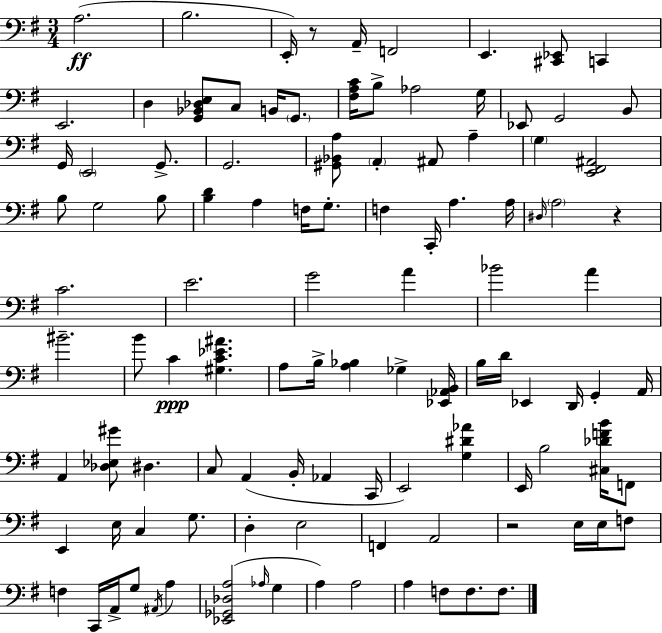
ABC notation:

X:1
T:
M:3/4
L:1/8
K:G clef=bass
(!ff!A,6 | B,6 | .E,,/2) z !tenuto!A,,/2 =F,,4 | E,,3 [^C,,_E,,] =C,,2 |
E,,6 | D,2 [G,,_B,,_D,E,] C, =B,,/2 G,,3/2 | [F,A,C]/2 !accent!B, _A,4 G,/2 | _E,, G,,4 B,, |
G,,/2 E,,4 !accent!G,,3/2 | G,,6 | [^G,,_B,,A,] .A,,2 ^A,, !tenuto!=A,2 | G,2 [E,,F,,^A,,]4 |
B, G,4 B, | [B,D]2 A,2 =F,/2 .G,3/2 | =F,2 .C,,/2 A,3 A,/2 | {^D,/2} A,4 z2 |
C6 | E6 | G4 A2 | _B4 A2 |
!tenuto!^B6 | B !ppp!C2 [^G,C_E^A]3 | A, !accent!B,/2 [A,_B,]2 !accent!_G,2 [_E,,_A,,=B,,]/2 | B,/2 D/2 _E,,2 D,,/2 .G,,2 A,,/2 |
A,,2 [_D,_E,^G] ^D,3 | C, (A,,2 .B,,/2 _A,,2 C,,/2 | E,,4) [G,^D_A]2 | E,,/2 B,4 [^C,_D=FB]/2 =F,, |
E,,2 E,/2 C,2 G,3/2 | .D,2 E,4 | =F,,2 A,,4 | z4 E,/2 E,/2 =F, |
=F,2 C,,/2 !accent!A,,/2 G, {/^A,,/2} =A,2 | ([_E,,_G,,_D,A,]4 {_A,/2} =G,2 | A,2) A,4 | A,2 =F, =F,3/2 =F,3/2 |]